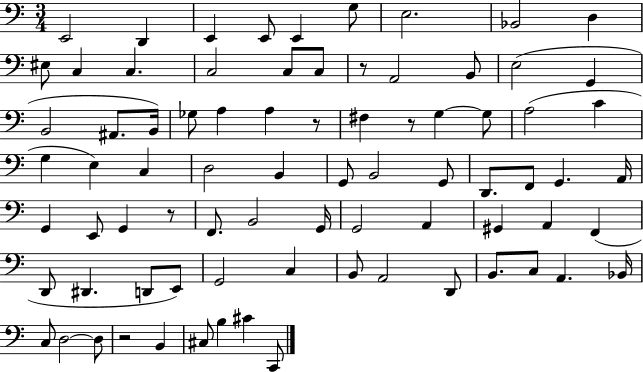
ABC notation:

X:1
T:
M:3/4
L:1/8
K:C clef=bass
E,,4 D,,2 | E,,2 E,, E,,2 G, | E,6 | _B,,4 D,2 |
^E, C,2 C,3 | C,4 C, C, | z A,,4 B,, | (E,4 G,,2 |
B,,4 ^A,,3/2 B,,/2) | _G, A,2 A,2 z | ^F,2 z G,2- G, | (A,4 C2 |
G,2 E,2) C,2 | D,4 B,,2 | G,, B,,4 G,, | D,,3/2 F,, G,,3 A,,/2 |
G,,2 E,, G,,2 z | F,,3/2 B,,4 G,,/2 | G,,4 A,,2 | ^G,,2 A,,2 (F,,2 |
D,, ^D,,3 =D,, E,,) | G,,4 C,2 | B,, A,,4 D,, | B,,3/2 C, A,,3 _B,,/2 |
C, D,4- D, | z4 B,,2 | ^C, B,2 ^C2 =C,, |]